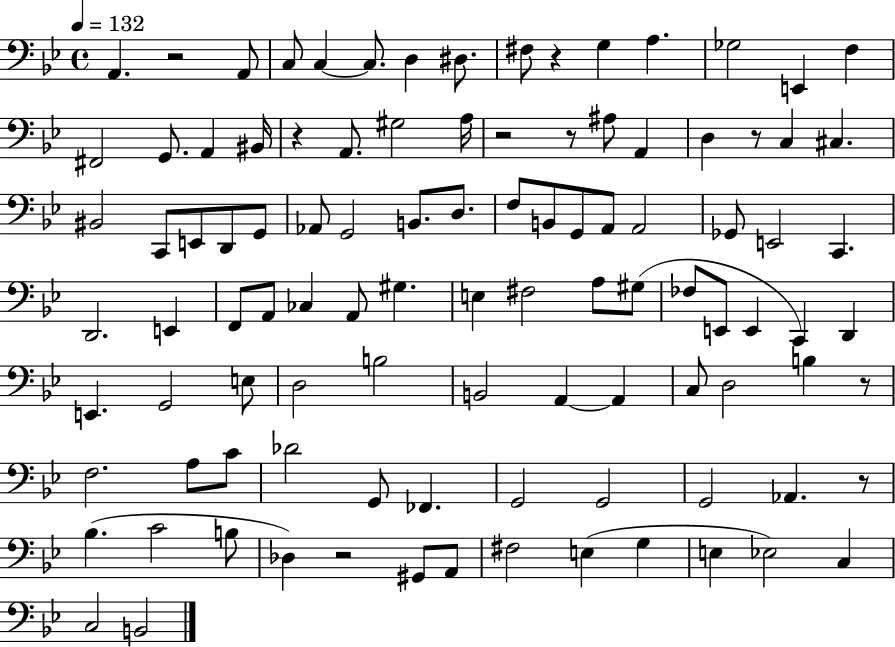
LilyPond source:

{
  \clef bass
  \time 4/4
  \defaultTimeSignature
  \key bes \major
  \tempo 4 = 132
  a,4. r2 a,8 | c8 c4~ c8. d4 dis8. | fis8 r4 g4 a4. | ges2 e,4 f4 | \break fis,2 g,8. a,4 bis,16 | r4 a,8. gis2 a16 | r2 r8 ais8 a,4 | d4 r8 c4 cis4. | \break bis,2 c,8 e,8 d,8 g,8 | aes,8 g,2 b,8. d8. | f8 b,8 g,8 a,8 a,2 | ges,8 e,2 c,4. | \break d,2. e,4 | f,8 a,8 ces4 a,8 gis4. | e4 fis2 a8 gis8( | fes8 e,8 e,4 c,4) d,4 | \break e,4. g,2 e8 | d2 b2 | b,2 a,4~ a,4 | c8 d2 b4 r8 | \break f2. a8 c'8 | des'2 g,8 fes,4. | g,2 g,2 | g,2 aes,4. r8 | \break bes4.( c'2 b8 | des4) r2 gis,8 a,8 | fis2 e4( g4 | e4 ees2) c4 | \break c2 b,2 | \bar "|."
}